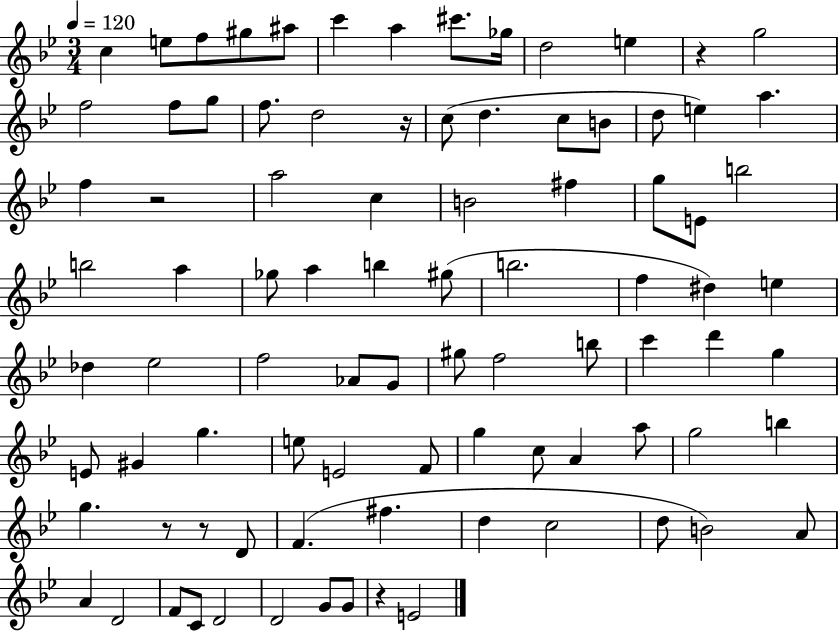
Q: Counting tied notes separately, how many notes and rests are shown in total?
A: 89